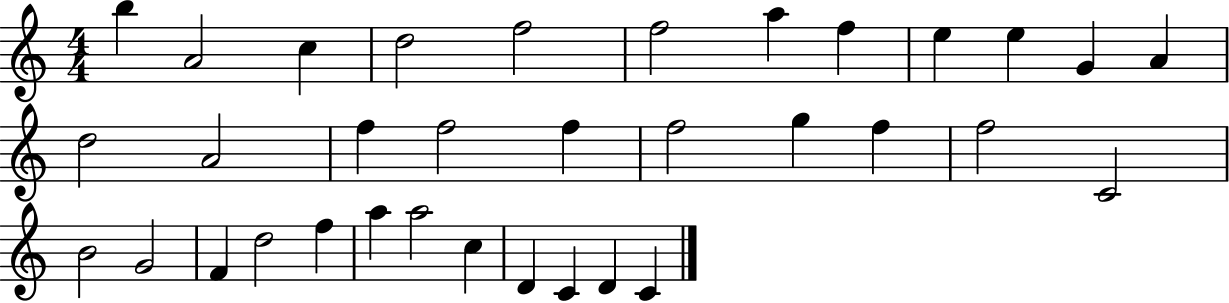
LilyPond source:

{
  \clef treble
  \numericTimeSignature
  \time 4/4
  \key c \major
  b''4 a'2 c''4 | d''2 f''2 | f''2 a''4 f''4 | e''4 e''4 g'4 a'4 | \break d''2 a'2 | f''4 f''2 f''4 | f''2 g''4 f''4 | f''2 c'2 | \break b'2 g'2 | f'4 d''2 f''4 | a''4 a''2 c''4 | d'4 c'4 d'4 c'4 | \break \bar "|."
}